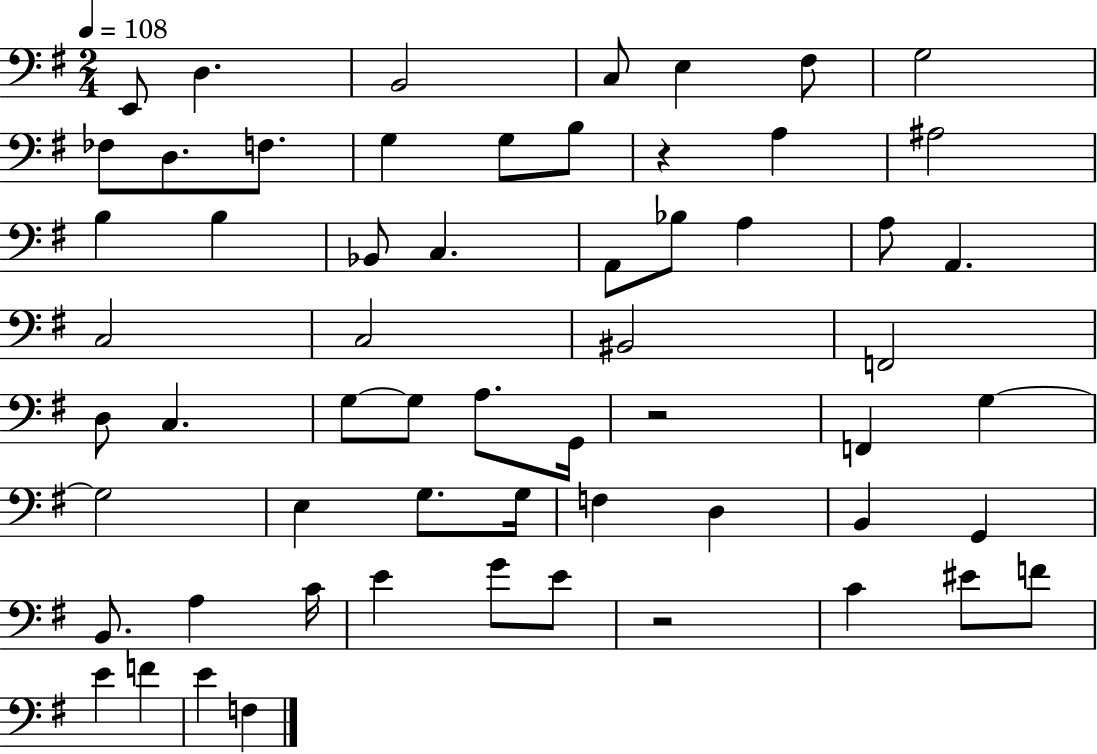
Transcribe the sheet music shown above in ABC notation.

X:1
T:
M:2/4
L:1/8
Q:1/4=108
K:G clef=bass
E,, D,3 | B,,4 | C, E,2 F, | G,4 |
_F, D,3/2 =F,3/2 | G,2 G, B, | z2 A,2 | ^A,4 |
B,2 B,2 | _B,, C,3 | A,, _B, A,2 | A, A,,3 |
C,4 | C,4 | ^B,,4 | =F,,4 |
D, C,3 | G,- G, A,3/2 G,,/2 | z4 | =F,,2 G,2- |
G,4 | E,2 G,3/2 G,/2 | =F,2 D,2 | B,,2 G,,2 |
B,,3/2 A,2 C/2 | E2 G E | z4 | C2 ^E =F |
E2 =F2 | E2 =F,2 |]